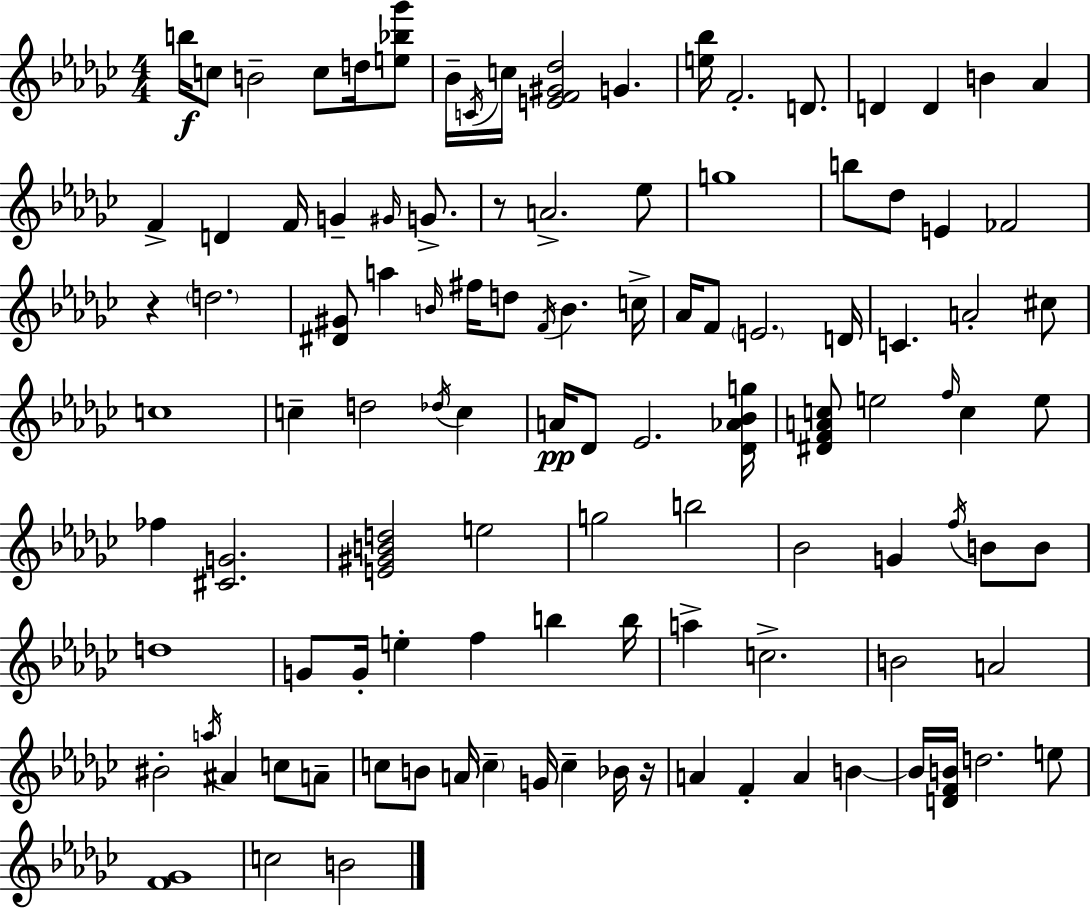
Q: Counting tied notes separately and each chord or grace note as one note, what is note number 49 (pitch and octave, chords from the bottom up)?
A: C5